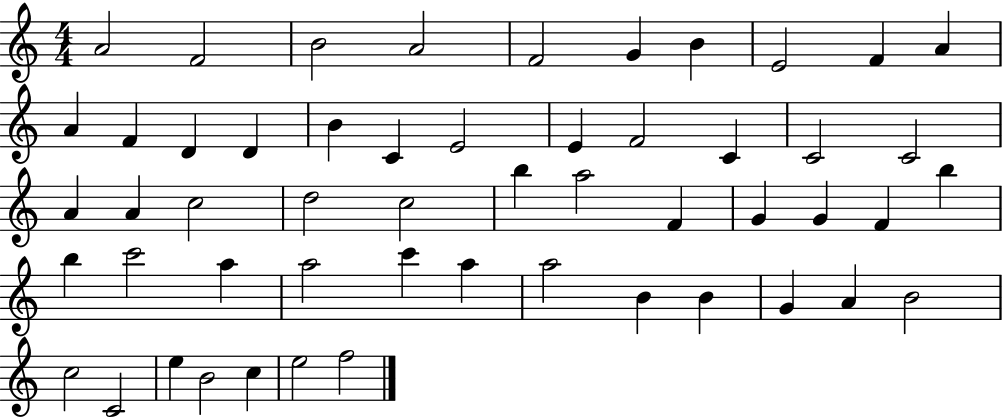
{
  \clef treble
  \numericTimeSignature
  \time 4/4
  \key c \major
  a'2 f'2 | b'2 a'2 | f'2 g'4 b'4 | e'2 f'4 a'4 | \break a'4 f'4 d'4 d'4 | b'4 c'4 e'2 | e'4 f'2 c'4 | c'2 c'2 | \break a'4 a'4 c''2 | d''2 c''2 | b''4 a''2 f'4 | g'4 g'4 f'4 b''4 | \break b''4 c'''2 a''4 | a''2 c'''4 a''4 | a''2 b'4 b'4 | g'4 a'4 b'2 | \break c''2 c'2 | e''4 b'2 c''4 | e''2 f''2 | \bar "|."
}